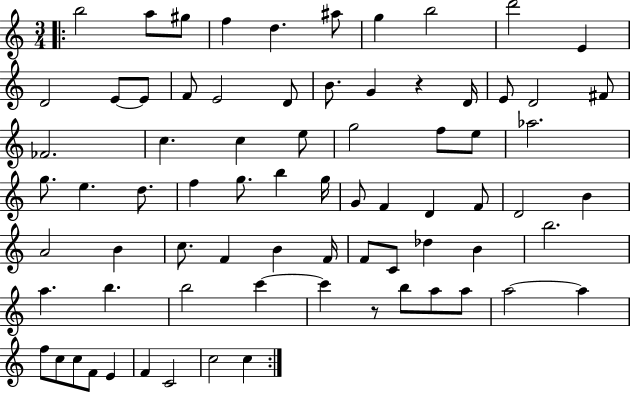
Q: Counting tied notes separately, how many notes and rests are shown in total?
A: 75